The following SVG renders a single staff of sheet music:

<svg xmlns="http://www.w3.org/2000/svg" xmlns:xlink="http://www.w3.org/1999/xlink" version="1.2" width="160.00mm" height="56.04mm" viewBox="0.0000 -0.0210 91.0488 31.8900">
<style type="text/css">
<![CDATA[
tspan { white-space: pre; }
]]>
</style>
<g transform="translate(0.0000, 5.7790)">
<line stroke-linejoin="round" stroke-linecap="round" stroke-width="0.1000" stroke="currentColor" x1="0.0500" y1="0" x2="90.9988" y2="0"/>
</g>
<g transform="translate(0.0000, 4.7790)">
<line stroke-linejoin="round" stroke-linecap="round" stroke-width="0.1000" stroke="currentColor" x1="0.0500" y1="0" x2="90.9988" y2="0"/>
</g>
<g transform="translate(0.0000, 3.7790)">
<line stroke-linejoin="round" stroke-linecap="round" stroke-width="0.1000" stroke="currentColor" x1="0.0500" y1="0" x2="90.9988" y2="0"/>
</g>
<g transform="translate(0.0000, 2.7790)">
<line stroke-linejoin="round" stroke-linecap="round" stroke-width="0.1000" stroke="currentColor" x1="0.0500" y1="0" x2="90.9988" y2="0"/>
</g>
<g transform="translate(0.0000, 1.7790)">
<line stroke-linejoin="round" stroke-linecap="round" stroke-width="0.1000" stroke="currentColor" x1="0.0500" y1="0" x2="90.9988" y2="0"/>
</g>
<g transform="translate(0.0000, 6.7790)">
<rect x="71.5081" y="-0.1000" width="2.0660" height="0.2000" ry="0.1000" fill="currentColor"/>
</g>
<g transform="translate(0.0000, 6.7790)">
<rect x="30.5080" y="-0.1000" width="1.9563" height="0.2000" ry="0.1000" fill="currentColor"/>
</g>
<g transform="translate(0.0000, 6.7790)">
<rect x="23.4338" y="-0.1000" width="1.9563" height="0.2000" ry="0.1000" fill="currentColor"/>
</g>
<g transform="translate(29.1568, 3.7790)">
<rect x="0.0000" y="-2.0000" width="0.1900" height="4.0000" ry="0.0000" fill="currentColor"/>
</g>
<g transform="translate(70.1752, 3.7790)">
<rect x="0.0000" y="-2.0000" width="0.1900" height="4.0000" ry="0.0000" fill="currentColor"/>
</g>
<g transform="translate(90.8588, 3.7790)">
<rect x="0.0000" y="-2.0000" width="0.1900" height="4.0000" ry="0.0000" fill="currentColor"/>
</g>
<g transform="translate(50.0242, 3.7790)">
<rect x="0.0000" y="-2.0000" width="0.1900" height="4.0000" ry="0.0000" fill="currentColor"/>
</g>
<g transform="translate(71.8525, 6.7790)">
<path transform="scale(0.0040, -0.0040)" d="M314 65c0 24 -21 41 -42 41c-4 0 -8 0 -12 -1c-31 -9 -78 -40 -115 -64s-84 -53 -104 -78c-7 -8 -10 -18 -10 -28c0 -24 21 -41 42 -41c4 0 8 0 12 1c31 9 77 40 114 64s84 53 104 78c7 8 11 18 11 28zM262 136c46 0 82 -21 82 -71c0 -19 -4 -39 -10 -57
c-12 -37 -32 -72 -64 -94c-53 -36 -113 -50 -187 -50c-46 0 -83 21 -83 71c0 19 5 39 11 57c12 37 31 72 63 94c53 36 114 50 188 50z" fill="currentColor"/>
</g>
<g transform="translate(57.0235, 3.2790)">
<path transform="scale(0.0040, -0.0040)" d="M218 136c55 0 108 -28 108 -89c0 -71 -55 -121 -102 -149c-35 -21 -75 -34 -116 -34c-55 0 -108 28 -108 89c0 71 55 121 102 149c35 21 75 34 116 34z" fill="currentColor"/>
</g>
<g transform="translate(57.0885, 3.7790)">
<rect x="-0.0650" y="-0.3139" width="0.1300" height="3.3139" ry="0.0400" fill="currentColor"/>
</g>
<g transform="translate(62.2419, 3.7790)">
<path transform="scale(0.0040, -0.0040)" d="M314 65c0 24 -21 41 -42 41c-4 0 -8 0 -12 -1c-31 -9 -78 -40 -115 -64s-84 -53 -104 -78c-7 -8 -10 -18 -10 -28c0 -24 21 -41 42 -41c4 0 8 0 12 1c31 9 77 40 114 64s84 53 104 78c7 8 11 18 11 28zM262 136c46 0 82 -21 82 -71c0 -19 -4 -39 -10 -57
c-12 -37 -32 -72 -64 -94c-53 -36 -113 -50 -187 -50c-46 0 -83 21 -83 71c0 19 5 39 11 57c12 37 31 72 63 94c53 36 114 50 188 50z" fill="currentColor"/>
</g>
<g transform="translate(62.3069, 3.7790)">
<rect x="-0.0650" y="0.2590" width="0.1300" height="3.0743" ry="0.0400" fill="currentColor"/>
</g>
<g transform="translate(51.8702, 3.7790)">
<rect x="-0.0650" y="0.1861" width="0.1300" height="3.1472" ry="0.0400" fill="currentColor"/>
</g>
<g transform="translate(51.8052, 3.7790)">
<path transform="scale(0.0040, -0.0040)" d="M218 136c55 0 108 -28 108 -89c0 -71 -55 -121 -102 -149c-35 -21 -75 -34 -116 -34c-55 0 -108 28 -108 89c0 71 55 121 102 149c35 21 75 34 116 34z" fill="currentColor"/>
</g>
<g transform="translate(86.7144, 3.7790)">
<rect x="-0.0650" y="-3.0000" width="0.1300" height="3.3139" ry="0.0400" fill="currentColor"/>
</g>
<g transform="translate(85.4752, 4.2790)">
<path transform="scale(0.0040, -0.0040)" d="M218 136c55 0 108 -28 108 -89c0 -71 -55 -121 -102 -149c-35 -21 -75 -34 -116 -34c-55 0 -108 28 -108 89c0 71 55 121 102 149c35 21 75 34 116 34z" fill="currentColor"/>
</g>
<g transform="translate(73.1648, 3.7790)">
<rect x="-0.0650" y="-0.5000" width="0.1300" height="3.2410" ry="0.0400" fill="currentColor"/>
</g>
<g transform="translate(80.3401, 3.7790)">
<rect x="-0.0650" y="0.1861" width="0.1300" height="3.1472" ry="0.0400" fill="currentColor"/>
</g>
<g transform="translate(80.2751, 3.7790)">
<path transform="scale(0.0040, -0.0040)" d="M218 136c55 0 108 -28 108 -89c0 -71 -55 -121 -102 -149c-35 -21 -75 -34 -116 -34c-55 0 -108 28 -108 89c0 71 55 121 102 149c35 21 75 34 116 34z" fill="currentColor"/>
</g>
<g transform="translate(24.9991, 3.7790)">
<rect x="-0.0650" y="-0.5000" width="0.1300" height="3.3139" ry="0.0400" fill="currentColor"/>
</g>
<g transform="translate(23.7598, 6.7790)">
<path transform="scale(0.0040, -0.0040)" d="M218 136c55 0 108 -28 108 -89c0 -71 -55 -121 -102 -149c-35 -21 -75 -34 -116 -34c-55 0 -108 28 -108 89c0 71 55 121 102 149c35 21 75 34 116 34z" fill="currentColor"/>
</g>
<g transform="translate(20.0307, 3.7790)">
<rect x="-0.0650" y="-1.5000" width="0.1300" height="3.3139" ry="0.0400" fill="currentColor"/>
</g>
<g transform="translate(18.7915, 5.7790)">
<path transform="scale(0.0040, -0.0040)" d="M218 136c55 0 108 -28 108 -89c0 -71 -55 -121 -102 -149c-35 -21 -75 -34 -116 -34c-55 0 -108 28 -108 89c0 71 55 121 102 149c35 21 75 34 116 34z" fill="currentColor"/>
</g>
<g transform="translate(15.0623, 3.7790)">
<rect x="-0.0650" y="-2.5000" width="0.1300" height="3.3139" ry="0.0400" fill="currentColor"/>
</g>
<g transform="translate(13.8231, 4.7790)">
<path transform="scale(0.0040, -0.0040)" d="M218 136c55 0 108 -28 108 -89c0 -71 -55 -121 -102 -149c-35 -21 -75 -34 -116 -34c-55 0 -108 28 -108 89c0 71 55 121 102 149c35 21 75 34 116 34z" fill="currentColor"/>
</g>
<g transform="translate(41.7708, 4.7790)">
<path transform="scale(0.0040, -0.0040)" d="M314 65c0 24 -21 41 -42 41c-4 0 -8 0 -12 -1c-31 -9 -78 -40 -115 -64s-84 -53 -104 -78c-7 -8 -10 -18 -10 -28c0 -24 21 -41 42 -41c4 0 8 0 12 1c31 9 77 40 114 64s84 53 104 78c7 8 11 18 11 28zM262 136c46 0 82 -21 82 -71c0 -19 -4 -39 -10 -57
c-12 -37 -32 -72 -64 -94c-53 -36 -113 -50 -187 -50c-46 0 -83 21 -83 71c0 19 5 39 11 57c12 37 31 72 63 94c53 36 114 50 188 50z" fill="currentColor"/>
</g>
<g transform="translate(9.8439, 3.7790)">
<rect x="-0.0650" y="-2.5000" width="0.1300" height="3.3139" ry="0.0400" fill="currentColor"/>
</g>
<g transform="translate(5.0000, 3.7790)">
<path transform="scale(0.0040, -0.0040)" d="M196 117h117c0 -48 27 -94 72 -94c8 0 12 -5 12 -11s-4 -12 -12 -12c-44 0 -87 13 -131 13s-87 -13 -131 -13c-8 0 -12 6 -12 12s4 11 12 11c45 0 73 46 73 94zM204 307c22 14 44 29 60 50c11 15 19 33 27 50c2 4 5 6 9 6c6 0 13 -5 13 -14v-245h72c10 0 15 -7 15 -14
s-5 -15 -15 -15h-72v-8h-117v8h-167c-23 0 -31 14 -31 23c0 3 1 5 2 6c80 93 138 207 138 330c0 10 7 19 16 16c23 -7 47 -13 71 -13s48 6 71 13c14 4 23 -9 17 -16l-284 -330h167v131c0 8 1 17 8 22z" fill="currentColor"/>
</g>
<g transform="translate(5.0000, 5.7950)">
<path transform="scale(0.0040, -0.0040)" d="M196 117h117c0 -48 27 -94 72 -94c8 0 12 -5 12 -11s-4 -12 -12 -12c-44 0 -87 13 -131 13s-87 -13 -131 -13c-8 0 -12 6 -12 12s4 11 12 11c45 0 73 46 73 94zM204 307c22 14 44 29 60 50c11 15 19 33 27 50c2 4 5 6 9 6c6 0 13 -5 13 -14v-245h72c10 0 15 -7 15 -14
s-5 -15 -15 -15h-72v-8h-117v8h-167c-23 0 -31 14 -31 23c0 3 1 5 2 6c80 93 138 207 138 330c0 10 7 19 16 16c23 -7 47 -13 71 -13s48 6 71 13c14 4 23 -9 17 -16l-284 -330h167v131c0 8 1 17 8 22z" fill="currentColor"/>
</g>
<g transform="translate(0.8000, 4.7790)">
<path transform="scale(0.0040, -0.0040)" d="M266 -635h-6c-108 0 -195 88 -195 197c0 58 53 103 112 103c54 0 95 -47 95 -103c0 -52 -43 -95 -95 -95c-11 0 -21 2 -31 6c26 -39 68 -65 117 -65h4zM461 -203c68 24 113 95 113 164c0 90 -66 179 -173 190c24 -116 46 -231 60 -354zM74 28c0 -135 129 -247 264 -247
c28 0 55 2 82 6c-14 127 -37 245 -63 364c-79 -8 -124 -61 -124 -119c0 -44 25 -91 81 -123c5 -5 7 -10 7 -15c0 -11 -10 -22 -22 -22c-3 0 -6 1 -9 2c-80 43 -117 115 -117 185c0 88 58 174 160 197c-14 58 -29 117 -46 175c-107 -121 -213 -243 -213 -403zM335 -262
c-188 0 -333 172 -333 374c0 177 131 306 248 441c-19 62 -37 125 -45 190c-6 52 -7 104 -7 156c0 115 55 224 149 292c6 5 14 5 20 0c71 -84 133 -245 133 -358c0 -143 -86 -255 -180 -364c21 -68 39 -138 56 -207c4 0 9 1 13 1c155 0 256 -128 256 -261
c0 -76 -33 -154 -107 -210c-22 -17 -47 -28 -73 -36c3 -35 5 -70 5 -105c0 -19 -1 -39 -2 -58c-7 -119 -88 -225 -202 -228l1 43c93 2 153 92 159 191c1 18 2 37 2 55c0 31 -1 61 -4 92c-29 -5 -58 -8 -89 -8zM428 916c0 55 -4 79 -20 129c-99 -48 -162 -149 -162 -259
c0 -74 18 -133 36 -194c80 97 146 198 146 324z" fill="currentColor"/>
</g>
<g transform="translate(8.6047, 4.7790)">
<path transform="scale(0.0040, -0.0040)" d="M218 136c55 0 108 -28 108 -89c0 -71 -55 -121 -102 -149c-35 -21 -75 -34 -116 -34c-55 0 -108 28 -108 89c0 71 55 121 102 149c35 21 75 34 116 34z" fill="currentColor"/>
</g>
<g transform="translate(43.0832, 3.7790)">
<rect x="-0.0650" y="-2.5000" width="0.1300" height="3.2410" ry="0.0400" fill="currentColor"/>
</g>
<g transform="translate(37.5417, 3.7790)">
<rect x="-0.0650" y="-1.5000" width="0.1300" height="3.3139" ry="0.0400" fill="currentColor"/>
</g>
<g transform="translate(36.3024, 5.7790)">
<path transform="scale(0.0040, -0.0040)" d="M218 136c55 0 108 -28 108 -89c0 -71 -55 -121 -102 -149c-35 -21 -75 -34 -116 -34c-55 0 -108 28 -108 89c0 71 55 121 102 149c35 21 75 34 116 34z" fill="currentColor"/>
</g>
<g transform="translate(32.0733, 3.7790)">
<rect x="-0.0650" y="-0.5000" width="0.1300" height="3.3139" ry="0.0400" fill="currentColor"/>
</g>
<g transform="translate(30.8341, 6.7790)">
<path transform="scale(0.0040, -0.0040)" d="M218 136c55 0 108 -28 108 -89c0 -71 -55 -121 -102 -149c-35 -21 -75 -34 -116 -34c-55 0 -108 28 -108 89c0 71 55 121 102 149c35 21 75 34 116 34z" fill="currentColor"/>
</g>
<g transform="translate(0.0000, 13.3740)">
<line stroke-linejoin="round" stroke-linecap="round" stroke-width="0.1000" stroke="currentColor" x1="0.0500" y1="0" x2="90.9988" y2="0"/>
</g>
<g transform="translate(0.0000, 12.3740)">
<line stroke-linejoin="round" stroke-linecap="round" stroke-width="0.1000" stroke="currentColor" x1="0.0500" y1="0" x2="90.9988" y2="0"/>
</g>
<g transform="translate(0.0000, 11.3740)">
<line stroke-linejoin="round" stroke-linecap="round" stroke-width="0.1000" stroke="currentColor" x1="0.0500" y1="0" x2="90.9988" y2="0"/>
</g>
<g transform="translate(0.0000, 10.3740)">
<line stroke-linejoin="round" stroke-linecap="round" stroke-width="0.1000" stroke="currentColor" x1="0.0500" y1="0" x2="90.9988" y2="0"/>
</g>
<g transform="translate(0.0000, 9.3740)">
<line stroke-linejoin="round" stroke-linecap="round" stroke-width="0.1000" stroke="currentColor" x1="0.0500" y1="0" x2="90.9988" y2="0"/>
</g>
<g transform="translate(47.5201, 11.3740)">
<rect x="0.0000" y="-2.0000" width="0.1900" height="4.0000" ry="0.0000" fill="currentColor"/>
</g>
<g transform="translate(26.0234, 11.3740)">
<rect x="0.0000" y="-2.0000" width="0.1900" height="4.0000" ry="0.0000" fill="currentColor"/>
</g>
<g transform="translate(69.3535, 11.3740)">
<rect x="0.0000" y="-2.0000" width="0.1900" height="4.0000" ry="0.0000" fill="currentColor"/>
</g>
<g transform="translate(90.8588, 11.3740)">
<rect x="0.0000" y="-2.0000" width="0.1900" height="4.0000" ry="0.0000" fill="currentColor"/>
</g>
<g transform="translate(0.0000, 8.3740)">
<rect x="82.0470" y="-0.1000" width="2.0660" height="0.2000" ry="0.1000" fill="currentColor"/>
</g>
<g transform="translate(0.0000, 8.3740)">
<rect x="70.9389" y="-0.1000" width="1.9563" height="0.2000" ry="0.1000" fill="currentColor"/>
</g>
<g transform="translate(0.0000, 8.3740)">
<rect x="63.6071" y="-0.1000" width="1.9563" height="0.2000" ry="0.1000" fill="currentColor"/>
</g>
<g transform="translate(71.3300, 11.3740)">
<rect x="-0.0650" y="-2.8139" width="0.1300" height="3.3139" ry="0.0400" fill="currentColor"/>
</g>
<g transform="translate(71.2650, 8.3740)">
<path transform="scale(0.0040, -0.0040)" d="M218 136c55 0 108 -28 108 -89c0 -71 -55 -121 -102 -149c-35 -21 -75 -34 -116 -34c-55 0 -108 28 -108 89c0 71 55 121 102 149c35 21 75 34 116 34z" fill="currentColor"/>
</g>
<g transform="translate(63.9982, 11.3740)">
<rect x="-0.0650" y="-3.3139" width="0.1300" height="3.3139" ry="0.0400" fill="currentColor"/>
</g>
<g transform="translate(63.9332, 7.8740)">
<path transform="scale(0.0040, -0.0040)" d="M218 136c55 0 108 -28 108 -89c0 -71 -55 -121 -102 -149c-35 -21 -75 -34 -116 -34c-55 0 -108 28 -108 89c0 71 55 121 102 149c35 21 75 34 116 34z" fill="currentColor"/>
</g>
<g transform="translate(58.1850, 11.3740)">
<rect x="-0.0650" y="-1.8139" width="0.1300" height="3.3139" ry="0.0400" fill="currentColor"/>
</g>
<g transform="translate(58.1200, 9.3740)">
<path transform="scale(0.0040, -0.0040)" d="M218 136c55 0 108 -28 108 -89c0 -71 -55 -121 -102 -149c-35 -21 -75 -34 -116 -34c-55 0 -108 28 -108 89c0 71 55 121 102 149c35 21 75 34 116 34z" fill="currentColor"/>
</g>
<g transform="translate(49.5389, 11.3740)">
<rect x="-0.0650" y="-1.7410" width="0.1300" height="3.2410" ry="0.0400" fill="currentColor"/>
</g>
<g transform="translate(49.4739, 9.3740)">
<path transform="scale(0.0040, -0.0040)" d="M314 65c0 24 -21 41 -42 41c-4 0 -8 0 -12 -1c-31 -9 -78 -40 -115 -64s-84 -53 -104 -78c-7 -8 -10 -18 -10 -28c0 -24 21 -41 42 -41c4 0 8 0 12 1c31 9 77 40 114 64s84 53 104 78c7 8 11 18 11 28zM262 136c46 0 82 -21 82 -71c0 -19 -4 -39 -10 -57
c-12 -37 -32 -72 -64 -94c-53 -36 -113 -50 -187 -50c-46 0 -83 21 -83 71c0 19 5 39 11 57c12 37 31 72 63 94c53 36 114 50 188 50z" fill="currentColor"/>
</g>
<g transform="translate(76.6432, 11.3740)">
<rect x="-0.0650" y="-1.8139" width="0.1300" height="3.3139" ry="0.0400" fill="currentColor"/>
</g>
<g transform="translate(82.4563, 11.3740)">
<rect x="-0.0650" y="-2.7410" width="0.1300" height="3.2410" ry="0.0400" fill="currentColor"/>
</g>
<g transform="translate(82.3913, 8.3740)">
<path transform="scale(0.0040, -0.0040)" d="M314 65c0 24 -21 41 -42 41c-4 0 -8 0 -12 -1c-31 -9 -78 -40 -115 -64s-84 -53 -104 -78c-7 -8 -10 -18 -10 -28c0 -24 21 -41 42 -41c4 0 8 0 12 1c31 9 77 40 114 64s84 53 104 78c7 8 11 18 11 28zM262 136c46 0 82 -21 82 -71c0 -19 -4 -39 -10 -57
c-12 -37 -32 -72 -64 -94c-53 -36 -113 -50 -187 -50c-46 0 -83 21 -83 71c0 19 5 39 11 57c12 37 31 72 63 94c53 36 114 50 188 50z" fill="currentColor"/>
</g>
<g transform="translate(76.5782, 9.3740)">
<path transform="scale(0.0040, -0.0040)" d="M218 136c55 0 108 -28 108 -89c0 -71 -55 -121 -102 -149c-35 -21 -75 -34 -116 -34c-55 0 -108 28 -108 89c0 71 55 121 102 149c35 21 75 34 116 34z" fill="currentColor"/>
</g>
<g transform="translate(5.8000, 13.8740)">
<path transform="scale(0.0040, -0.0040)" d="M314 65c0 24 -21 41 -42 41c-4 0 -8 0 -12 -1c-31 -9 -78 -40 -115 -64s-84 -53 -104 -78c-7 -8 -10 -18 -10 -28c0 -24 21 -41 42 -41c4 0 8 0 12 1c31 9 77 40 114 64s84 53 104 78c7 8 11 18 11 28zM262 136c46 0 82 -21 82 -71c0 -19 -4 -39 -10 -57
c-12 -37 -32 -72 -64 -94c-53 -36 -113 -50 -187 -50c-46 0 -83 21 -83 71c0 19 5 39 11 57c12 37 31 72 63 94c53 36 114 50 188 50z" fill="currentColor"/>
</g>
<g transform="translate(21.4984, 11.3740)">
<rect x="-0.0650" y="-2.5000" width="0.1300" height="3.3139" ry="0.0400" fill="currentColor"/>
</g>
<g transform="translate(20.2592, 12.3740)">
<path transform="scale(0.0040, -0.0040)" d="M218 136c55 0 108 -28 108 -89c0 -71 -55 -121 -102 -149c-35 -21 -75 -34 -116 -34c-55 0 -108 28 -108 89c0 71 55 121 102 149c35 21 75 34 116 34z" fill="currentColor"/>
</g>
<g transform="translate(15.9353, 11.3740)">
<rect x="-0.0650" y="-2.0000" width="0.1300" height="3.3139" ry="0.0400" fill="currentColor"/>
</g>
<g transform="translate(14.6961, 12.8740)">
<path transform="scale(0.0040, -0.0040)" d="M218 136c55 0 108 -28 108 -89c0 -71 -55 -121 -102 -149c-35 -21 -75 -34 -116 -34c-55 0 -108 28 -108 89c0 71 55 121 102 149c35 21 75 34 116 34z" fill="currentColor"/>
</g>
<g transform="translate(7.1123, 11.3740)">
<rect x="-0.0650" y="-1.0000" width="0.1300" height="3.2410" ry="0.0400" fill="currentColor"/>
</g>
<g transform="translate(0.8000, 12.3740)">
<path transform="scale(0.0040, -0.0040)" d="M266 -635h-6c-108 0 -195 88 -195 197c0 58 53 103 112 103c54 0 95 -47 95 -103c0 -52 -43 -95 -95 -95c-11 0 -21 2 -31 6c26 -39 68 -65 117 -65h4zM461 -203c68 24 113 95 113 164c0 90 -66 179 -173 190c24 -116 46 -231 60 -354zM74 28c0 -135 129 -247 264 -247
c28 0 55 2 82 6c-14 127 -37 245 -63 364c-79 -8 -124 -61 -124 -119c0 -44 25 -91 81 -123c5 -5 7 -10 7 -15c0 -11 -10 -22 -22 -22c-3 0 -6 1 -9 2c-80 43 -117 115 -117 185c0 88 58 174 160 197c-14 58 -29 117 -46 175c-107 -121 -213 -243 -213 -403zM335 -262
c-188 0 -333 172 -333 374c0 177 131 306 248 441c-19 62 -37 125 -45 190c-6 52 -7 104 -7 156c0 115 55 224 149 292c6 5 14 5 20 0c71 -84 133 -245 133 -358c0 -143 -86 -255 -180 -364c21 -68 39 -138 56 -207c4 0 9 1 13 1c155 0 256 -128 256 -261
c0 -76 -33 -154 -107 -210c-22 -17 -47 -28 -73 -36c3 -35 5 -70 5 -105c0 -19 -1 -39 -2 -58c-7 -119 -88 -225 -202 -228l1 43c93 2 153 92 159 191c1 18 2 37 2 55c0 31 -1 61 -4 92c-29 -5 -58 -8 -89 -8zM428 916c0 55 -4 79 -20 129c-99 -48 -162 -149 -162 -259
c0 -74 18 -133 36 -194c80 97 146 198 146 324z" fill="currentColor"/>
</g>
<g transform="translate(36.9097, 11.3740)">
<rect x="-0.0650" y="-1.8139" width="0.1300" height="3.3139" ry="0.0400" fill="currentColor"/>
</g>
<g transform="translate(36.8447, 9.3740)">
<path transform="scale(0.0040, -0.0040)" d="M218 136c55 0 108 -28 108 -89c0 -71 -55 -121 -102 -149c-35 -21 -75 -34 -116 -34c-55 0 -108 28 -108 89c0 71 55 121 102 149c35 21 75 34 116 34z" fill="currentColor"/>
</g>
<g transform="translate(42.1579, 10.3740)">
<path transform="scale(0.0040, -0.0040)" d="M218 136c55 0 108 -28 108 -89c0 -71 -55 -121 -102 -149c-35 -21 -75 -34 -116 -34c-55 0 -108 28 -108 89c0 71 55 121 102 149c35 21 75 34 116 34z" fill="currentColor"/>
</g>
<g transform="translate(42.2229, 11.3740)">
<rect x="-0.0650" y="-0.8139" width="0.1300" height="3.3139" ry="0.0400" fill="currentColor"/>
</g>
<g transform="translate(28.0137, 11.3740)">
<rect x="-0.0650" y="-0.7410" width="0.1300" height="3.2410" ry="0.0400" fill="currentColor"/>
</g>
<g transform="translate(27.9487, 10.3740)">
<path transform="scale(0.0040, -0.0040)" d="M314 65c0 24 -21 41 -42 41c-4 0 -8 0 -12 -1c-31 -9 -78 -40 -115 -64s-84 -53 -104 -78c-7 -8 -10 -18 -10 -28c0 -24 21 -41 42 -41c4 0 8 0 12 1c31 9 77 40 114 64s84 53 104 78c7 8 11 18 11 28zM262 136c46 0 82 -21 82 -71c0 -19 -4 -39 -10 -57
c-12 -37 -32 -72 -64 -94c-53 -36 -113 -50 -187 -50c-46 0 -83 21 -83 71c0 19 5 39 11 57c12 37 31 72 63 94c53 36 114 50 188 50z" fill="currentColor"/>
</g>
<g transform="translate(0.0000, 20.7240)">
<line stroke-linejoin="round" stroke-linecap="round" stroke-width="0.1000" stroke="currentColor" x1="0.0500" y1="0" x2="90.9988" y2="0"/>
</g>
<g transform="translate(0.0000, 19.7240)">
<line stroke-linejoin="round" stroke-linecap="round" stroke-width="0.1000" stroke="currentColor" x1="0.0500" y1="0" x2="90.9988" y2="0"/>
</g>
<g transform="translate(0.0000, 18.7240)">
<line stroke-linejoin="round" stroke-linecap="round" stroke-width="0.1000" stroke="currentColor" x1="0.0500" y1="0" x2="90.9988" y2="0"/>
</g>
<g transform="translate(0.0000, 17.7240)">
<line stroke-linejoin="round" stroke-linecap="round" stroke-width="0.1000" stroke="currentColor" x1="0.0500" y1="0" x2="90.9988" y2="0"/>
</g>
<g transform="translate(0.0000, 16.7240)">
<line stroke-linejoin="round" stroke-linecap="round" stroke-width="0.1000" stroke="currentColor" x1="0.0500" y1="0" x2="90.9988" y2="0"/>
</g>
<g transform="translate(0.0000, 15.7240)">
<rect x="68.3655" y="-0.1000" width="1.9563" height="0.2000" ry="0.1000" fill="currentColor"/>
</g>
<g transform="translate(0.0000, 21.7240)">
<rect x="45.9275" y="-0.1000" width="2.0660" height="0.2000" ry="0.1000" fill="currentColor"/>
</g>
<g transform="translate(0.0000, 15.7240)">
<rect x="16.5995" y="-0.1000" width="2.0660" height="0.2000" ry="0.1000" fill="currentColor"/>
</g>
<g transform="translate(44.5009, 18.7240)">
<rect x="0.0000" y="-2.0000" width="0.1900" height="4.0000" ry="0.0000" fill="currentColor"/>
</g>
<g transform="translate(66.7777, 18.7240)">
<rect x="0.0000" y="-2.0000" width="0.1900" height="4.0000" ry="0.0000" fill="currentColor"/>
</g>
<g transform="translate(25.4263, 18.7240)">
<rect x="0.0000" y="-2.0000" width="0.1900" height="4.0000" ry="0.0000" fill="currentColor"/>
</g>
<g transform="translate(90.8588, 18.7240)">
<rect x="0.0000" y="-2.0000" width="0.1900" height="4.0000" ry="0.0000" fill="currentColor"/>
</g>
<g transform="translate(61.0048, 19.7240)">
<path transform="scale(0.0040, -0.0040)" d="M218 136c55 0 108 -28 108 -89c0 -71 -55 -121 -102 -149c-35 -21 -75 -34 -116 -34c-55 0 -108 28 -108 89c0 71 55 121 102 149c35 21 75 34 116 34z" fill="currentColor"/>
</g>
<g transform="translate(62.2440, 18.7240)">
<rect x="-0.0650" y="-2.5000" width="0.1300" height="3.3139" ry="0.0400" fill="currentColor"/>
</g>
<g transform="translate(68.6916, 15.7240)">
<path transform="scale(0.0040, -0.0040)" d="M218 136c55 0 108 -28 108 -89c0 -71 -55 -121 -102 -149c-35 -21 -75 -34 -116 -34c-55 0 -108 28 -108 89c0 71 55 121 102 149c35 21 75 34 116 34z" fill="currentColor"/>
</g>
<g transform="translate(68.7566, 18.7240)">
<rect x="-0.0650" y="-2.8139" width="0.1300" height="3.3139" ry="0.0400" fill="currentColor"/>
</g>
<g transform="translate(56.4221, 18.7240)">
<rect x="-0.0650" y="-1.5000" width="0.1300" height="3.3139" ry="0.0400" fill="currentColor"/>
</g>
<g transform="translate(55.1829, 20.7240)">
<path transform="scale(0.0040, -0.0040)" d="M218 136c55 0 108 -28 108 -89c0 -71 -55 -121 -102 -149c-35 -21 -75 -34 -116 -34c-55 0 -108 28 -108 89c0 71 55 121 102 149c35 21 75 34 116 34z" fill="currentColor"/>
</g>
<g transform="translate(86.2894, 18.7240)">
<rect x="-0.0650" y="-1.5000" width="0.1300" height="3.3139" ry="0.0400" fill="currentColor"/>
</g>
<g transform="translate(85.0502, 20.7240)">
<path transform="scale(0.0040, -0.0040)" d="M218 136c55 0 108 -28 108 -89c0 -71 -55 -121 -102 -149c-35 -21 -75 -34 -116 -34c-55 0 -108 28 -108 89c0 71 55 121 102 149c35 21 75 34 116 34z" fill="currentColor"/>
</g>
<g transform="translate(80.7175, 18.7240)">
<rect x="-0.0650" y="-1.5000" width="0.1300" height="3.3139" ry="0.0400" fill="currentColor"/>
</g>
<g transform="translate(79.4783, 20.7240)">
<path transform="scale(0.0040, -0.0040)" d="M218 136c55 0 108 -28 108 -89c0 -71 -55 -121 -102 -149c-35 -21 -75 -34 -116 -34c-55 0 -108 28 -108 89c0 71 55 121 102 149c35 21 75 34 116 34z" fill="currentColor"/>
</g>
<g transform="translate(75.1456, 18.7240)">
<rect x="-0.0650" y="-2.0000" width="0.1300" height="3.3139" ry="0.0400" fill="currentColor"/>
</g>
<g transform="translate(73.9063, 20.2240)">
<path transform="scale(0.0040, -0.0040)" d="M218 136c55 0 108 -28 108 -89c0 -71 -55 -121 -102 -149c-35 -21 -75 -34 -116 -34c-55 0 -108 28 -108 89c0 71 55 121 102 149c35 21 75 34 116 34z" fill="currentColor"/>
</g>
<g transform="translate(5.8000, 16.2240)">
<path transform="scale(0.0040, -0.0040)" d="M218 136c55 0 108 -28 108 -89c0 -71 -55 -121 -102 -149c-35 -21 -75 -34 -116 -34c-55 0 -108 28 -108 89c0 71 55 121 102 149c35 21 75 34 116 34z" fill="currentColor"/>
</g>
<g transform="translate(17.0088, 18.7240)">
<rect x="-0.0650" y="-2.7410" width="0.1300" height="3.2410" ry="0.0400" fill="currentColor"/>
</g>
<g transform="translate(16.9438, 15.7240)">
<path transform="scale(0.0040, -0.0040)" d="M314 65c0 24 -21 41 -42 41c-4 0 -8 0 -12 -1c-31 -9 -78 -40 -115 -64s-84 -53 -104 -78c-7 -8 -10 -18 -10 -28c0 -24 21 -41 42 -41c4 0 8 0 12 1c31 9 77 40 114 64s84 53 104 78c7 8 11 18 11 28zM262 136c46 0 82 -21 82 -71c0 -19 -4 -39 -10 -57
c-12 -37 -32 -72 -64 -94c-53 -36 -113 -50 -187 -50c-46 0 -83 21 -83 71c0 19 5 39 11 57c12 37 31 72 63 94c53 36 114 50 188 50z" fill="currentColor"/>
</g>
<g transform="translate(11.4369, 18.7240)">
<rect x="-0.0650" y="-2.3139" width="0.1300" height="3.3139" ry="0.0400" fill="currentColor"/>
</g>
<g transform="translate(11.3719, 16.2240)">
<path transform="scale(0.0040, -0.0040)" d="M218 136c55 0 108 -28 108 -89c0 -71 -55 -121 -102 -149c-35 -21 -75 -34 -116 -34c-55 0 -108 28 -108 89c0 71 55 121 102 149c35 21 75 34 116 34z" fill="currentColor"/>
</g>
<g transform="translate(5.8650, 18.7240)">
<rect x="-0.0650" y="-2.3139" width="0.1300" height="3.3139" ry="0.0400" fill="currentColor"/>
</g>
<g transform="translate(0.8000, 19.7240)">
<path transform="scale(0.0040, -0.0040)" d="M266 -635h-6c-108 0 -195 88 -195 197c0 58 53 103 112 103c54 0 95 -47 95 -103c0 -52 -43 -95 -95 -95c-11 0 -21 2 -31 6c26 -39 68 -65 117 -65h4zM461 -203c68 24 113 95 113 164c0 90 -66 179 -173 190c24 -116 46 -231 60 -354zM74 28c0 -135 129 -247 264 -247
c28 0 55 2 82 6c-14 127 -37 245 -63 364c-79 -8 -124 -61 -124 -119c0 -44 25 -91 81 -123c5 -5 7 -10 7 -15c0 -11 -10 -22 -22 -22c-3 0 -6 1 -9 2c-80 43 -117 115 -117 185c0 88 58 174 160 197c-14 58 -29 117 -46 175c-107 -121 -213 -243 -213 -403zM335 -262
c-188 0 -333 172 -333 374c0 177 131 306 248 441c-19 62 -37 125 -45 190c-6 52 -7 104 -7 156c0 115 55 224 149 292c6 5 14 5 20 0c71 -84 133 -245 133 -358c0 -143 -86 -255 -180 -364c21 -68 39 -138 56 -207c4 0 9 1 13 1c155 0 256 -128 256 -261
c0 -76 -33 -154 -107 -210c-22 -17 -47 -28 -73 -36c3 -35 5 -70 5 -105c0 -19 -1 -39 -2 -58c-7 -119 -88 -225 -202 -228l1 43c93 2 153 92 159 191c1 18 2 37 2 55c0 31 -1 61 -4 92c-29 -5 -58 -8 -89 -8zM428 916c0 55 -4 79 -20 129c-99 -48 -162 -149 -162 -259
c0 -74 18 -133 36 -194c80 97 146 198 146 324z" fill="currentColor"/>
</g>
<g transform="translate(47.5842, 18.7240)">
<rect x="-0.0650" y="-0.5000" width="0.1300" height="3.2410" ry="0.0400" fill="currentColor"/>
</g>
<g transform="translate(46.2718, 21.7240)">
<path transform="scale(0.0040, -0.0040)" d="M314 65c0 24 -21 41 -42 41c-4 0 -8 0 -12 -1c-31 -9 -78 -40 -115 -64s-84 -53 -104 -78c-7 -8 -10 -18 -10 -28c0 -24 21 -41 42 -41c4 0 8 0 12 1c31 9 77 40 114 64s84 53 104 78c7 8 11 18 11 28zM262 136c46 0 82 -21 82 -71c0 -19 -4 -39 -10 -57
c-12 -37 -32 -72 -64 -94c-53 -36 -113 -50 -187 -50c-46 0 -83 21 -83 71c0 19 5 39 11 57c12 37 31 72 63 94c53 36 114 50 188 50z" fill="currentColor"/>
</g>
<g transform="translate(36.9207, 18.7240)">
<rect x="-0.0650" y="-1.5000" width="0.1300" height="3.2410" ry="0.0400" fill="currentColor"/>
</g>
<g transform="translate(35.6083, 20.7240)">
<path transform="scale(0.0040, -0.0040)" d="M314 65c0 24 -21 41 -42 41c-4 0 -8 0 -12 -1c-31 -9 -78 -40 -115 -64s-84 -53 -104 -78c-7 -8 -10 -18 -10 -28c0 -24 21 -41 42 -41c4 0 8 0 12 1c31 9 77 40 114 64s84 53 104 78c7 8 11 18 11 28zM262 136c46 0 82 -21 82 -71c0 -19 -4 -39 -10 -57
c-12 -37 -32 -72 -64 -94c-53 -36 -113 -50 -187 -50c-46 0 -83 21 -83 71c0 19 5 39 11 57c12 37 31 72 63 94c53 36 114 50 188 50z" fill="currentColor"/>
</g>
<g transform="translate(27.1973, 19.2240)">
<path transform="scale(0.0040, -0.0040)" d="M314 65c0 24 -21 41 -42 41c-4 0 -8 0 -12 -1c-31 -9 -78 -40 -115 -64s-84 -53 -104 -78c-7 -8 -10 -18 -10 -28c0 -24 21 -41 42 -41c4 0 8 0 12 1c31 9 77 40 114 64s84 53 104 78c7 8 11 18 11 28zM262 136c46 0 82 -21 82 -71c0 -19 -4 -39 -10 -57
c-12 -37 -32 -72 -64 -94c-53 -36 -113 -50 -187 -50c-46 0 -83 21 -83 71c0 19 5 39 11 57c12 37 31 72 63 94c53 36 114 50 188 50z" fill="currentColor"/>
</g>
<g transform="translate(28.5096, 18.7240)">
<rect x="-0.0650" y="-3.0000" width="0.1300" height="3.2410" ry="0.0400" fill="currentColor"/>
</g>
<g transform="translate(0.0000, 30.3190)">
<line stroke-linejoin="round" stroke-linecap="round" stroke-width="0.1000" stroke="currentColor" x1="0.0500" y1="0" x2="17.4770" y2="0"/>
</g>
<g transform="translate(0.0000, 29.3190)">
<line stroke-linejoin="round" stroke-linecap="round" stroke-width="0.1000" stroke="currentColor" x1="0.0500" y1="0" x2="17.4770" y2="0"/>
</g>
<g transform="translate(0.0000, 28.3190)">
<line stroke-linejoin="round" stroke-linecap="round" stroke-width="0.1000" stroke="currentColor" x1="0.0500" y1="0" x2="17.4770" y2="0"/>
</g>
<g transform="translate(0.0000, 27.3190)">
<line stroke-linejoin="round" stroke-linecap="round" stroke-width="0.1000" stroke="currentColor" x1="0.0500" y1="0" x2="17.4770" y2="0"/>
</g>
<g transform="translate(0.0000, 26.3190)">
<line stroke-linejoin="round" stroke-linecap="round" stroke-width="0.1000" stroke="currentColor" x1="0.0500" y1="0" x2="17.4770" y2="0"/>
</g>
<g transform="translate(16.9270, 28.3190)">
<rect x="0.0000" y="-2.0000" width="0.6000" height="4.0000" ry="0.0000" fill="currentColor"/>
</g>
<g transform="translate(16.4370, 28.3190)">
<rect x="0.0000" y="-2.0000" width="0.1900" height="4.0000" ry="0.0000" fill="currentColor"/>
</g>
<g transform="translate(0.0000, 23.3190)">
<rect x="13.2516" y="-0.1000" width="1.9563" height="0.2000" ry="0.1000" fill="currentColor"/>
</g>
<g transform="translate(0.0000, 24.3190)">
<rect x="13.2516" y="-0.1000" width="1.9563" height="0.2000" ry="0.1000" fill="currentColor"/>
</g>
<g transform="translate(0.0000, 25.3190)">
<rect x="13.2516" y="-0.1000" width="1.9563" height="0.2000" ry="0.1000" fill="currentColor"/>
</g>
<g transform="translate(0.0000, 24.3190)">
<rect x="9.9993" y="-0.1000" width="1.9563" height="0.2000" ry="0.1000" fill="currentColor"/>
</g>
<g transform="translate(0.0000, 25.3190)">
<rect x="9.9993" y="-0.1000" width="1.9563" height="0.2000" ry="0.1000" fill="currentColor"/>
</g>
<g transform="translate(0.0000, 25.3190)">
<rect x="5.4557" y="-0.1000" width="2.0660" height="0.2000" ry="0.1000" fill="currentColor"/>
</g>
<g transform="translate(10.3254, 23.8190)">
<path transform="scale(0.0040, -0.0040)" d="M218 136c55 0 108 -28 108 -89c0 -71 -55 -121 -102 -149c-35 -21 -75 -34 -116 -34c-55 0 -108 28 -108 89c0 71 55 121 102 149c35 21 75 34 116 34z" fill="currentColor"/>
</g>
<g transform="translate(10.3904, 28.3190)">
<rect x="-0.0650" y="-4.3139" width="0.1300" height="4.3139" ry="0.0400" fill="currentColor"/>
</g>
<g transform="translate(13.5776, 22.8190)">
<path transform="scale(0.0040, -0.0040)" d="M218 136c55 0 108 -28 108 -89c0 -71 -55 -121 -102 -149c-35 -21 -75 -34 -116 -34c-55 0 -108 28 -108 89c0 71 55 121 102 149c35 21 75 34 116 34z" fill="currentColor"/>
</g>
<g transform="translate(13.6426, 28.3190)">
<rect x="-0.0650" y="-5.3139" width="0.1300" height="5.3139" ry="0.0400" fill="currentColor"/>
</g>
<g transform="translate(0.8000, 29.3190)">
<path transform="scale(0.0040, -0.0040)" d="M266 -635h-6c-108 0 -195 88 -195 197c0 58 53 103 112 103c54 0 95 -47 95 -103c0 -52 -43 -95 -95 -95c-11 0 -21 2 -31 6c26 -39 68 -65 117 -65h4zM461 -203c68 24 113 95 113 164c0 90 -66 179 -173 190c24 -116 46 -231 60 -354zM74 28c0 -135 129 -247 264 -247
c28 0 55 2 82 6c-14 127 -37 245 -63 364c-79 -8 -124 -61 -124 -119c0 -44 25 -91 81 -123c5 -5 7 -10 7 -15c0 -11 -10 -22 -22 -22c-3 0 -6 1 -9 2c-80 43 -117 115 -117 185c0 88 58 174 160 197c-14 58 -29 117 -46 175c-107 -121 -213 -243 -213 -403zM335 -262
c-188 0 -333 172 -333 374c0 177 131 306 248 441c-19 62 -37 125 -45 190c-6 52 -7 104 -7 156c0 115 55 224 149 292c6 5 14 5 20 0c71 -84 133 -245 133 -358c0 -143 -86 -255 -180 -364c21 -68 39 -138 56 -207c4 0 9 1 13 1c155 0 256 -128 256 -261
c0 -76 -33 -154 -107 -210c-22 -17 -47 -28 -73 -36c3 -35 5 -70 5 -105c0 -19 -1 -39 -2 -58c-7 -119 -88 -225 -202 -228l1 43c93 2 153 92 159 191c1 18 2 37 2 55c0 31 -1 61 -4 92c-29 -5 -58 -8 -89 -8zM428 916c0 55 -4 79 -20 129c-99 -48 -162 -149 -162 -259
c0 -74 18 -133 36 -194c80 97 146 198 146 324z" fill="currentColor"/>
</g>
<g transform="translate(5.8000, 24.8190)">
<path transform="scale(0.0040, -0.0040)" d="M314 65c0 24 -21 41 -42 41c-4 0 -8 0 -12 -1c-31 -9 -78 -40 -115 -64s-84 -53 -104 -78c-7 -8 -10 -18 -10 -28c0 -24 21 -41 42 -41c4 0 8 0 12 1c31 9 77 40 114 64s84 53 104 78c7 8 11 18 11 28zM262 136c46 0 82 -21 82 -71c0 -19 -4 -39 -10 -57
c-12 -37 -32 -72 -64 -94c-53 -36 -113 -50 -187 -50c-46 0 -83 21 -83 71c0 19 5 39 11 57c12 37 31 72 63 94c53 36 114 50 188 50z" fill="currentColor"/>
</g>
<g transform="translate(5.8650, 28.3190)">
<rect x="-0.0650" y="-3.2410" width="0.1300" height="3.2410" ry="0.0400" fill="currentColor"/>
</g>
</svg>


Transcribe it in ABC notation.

X:1
T:
M:4/4
L:1/8
K:C
G2 G2 E2 C2 | C2 E2 G4 | B2 c2 B4 | C4 B2 A2 |
D4 F2 G2 | d4 f2 d2 | f4 f2 b2 | a2 f2 a4 |
g2 g2 a4 | A4 E4 | C4 E2 G2 | a2 F2 E2 E2 |
b4 d'2 f'2 |]